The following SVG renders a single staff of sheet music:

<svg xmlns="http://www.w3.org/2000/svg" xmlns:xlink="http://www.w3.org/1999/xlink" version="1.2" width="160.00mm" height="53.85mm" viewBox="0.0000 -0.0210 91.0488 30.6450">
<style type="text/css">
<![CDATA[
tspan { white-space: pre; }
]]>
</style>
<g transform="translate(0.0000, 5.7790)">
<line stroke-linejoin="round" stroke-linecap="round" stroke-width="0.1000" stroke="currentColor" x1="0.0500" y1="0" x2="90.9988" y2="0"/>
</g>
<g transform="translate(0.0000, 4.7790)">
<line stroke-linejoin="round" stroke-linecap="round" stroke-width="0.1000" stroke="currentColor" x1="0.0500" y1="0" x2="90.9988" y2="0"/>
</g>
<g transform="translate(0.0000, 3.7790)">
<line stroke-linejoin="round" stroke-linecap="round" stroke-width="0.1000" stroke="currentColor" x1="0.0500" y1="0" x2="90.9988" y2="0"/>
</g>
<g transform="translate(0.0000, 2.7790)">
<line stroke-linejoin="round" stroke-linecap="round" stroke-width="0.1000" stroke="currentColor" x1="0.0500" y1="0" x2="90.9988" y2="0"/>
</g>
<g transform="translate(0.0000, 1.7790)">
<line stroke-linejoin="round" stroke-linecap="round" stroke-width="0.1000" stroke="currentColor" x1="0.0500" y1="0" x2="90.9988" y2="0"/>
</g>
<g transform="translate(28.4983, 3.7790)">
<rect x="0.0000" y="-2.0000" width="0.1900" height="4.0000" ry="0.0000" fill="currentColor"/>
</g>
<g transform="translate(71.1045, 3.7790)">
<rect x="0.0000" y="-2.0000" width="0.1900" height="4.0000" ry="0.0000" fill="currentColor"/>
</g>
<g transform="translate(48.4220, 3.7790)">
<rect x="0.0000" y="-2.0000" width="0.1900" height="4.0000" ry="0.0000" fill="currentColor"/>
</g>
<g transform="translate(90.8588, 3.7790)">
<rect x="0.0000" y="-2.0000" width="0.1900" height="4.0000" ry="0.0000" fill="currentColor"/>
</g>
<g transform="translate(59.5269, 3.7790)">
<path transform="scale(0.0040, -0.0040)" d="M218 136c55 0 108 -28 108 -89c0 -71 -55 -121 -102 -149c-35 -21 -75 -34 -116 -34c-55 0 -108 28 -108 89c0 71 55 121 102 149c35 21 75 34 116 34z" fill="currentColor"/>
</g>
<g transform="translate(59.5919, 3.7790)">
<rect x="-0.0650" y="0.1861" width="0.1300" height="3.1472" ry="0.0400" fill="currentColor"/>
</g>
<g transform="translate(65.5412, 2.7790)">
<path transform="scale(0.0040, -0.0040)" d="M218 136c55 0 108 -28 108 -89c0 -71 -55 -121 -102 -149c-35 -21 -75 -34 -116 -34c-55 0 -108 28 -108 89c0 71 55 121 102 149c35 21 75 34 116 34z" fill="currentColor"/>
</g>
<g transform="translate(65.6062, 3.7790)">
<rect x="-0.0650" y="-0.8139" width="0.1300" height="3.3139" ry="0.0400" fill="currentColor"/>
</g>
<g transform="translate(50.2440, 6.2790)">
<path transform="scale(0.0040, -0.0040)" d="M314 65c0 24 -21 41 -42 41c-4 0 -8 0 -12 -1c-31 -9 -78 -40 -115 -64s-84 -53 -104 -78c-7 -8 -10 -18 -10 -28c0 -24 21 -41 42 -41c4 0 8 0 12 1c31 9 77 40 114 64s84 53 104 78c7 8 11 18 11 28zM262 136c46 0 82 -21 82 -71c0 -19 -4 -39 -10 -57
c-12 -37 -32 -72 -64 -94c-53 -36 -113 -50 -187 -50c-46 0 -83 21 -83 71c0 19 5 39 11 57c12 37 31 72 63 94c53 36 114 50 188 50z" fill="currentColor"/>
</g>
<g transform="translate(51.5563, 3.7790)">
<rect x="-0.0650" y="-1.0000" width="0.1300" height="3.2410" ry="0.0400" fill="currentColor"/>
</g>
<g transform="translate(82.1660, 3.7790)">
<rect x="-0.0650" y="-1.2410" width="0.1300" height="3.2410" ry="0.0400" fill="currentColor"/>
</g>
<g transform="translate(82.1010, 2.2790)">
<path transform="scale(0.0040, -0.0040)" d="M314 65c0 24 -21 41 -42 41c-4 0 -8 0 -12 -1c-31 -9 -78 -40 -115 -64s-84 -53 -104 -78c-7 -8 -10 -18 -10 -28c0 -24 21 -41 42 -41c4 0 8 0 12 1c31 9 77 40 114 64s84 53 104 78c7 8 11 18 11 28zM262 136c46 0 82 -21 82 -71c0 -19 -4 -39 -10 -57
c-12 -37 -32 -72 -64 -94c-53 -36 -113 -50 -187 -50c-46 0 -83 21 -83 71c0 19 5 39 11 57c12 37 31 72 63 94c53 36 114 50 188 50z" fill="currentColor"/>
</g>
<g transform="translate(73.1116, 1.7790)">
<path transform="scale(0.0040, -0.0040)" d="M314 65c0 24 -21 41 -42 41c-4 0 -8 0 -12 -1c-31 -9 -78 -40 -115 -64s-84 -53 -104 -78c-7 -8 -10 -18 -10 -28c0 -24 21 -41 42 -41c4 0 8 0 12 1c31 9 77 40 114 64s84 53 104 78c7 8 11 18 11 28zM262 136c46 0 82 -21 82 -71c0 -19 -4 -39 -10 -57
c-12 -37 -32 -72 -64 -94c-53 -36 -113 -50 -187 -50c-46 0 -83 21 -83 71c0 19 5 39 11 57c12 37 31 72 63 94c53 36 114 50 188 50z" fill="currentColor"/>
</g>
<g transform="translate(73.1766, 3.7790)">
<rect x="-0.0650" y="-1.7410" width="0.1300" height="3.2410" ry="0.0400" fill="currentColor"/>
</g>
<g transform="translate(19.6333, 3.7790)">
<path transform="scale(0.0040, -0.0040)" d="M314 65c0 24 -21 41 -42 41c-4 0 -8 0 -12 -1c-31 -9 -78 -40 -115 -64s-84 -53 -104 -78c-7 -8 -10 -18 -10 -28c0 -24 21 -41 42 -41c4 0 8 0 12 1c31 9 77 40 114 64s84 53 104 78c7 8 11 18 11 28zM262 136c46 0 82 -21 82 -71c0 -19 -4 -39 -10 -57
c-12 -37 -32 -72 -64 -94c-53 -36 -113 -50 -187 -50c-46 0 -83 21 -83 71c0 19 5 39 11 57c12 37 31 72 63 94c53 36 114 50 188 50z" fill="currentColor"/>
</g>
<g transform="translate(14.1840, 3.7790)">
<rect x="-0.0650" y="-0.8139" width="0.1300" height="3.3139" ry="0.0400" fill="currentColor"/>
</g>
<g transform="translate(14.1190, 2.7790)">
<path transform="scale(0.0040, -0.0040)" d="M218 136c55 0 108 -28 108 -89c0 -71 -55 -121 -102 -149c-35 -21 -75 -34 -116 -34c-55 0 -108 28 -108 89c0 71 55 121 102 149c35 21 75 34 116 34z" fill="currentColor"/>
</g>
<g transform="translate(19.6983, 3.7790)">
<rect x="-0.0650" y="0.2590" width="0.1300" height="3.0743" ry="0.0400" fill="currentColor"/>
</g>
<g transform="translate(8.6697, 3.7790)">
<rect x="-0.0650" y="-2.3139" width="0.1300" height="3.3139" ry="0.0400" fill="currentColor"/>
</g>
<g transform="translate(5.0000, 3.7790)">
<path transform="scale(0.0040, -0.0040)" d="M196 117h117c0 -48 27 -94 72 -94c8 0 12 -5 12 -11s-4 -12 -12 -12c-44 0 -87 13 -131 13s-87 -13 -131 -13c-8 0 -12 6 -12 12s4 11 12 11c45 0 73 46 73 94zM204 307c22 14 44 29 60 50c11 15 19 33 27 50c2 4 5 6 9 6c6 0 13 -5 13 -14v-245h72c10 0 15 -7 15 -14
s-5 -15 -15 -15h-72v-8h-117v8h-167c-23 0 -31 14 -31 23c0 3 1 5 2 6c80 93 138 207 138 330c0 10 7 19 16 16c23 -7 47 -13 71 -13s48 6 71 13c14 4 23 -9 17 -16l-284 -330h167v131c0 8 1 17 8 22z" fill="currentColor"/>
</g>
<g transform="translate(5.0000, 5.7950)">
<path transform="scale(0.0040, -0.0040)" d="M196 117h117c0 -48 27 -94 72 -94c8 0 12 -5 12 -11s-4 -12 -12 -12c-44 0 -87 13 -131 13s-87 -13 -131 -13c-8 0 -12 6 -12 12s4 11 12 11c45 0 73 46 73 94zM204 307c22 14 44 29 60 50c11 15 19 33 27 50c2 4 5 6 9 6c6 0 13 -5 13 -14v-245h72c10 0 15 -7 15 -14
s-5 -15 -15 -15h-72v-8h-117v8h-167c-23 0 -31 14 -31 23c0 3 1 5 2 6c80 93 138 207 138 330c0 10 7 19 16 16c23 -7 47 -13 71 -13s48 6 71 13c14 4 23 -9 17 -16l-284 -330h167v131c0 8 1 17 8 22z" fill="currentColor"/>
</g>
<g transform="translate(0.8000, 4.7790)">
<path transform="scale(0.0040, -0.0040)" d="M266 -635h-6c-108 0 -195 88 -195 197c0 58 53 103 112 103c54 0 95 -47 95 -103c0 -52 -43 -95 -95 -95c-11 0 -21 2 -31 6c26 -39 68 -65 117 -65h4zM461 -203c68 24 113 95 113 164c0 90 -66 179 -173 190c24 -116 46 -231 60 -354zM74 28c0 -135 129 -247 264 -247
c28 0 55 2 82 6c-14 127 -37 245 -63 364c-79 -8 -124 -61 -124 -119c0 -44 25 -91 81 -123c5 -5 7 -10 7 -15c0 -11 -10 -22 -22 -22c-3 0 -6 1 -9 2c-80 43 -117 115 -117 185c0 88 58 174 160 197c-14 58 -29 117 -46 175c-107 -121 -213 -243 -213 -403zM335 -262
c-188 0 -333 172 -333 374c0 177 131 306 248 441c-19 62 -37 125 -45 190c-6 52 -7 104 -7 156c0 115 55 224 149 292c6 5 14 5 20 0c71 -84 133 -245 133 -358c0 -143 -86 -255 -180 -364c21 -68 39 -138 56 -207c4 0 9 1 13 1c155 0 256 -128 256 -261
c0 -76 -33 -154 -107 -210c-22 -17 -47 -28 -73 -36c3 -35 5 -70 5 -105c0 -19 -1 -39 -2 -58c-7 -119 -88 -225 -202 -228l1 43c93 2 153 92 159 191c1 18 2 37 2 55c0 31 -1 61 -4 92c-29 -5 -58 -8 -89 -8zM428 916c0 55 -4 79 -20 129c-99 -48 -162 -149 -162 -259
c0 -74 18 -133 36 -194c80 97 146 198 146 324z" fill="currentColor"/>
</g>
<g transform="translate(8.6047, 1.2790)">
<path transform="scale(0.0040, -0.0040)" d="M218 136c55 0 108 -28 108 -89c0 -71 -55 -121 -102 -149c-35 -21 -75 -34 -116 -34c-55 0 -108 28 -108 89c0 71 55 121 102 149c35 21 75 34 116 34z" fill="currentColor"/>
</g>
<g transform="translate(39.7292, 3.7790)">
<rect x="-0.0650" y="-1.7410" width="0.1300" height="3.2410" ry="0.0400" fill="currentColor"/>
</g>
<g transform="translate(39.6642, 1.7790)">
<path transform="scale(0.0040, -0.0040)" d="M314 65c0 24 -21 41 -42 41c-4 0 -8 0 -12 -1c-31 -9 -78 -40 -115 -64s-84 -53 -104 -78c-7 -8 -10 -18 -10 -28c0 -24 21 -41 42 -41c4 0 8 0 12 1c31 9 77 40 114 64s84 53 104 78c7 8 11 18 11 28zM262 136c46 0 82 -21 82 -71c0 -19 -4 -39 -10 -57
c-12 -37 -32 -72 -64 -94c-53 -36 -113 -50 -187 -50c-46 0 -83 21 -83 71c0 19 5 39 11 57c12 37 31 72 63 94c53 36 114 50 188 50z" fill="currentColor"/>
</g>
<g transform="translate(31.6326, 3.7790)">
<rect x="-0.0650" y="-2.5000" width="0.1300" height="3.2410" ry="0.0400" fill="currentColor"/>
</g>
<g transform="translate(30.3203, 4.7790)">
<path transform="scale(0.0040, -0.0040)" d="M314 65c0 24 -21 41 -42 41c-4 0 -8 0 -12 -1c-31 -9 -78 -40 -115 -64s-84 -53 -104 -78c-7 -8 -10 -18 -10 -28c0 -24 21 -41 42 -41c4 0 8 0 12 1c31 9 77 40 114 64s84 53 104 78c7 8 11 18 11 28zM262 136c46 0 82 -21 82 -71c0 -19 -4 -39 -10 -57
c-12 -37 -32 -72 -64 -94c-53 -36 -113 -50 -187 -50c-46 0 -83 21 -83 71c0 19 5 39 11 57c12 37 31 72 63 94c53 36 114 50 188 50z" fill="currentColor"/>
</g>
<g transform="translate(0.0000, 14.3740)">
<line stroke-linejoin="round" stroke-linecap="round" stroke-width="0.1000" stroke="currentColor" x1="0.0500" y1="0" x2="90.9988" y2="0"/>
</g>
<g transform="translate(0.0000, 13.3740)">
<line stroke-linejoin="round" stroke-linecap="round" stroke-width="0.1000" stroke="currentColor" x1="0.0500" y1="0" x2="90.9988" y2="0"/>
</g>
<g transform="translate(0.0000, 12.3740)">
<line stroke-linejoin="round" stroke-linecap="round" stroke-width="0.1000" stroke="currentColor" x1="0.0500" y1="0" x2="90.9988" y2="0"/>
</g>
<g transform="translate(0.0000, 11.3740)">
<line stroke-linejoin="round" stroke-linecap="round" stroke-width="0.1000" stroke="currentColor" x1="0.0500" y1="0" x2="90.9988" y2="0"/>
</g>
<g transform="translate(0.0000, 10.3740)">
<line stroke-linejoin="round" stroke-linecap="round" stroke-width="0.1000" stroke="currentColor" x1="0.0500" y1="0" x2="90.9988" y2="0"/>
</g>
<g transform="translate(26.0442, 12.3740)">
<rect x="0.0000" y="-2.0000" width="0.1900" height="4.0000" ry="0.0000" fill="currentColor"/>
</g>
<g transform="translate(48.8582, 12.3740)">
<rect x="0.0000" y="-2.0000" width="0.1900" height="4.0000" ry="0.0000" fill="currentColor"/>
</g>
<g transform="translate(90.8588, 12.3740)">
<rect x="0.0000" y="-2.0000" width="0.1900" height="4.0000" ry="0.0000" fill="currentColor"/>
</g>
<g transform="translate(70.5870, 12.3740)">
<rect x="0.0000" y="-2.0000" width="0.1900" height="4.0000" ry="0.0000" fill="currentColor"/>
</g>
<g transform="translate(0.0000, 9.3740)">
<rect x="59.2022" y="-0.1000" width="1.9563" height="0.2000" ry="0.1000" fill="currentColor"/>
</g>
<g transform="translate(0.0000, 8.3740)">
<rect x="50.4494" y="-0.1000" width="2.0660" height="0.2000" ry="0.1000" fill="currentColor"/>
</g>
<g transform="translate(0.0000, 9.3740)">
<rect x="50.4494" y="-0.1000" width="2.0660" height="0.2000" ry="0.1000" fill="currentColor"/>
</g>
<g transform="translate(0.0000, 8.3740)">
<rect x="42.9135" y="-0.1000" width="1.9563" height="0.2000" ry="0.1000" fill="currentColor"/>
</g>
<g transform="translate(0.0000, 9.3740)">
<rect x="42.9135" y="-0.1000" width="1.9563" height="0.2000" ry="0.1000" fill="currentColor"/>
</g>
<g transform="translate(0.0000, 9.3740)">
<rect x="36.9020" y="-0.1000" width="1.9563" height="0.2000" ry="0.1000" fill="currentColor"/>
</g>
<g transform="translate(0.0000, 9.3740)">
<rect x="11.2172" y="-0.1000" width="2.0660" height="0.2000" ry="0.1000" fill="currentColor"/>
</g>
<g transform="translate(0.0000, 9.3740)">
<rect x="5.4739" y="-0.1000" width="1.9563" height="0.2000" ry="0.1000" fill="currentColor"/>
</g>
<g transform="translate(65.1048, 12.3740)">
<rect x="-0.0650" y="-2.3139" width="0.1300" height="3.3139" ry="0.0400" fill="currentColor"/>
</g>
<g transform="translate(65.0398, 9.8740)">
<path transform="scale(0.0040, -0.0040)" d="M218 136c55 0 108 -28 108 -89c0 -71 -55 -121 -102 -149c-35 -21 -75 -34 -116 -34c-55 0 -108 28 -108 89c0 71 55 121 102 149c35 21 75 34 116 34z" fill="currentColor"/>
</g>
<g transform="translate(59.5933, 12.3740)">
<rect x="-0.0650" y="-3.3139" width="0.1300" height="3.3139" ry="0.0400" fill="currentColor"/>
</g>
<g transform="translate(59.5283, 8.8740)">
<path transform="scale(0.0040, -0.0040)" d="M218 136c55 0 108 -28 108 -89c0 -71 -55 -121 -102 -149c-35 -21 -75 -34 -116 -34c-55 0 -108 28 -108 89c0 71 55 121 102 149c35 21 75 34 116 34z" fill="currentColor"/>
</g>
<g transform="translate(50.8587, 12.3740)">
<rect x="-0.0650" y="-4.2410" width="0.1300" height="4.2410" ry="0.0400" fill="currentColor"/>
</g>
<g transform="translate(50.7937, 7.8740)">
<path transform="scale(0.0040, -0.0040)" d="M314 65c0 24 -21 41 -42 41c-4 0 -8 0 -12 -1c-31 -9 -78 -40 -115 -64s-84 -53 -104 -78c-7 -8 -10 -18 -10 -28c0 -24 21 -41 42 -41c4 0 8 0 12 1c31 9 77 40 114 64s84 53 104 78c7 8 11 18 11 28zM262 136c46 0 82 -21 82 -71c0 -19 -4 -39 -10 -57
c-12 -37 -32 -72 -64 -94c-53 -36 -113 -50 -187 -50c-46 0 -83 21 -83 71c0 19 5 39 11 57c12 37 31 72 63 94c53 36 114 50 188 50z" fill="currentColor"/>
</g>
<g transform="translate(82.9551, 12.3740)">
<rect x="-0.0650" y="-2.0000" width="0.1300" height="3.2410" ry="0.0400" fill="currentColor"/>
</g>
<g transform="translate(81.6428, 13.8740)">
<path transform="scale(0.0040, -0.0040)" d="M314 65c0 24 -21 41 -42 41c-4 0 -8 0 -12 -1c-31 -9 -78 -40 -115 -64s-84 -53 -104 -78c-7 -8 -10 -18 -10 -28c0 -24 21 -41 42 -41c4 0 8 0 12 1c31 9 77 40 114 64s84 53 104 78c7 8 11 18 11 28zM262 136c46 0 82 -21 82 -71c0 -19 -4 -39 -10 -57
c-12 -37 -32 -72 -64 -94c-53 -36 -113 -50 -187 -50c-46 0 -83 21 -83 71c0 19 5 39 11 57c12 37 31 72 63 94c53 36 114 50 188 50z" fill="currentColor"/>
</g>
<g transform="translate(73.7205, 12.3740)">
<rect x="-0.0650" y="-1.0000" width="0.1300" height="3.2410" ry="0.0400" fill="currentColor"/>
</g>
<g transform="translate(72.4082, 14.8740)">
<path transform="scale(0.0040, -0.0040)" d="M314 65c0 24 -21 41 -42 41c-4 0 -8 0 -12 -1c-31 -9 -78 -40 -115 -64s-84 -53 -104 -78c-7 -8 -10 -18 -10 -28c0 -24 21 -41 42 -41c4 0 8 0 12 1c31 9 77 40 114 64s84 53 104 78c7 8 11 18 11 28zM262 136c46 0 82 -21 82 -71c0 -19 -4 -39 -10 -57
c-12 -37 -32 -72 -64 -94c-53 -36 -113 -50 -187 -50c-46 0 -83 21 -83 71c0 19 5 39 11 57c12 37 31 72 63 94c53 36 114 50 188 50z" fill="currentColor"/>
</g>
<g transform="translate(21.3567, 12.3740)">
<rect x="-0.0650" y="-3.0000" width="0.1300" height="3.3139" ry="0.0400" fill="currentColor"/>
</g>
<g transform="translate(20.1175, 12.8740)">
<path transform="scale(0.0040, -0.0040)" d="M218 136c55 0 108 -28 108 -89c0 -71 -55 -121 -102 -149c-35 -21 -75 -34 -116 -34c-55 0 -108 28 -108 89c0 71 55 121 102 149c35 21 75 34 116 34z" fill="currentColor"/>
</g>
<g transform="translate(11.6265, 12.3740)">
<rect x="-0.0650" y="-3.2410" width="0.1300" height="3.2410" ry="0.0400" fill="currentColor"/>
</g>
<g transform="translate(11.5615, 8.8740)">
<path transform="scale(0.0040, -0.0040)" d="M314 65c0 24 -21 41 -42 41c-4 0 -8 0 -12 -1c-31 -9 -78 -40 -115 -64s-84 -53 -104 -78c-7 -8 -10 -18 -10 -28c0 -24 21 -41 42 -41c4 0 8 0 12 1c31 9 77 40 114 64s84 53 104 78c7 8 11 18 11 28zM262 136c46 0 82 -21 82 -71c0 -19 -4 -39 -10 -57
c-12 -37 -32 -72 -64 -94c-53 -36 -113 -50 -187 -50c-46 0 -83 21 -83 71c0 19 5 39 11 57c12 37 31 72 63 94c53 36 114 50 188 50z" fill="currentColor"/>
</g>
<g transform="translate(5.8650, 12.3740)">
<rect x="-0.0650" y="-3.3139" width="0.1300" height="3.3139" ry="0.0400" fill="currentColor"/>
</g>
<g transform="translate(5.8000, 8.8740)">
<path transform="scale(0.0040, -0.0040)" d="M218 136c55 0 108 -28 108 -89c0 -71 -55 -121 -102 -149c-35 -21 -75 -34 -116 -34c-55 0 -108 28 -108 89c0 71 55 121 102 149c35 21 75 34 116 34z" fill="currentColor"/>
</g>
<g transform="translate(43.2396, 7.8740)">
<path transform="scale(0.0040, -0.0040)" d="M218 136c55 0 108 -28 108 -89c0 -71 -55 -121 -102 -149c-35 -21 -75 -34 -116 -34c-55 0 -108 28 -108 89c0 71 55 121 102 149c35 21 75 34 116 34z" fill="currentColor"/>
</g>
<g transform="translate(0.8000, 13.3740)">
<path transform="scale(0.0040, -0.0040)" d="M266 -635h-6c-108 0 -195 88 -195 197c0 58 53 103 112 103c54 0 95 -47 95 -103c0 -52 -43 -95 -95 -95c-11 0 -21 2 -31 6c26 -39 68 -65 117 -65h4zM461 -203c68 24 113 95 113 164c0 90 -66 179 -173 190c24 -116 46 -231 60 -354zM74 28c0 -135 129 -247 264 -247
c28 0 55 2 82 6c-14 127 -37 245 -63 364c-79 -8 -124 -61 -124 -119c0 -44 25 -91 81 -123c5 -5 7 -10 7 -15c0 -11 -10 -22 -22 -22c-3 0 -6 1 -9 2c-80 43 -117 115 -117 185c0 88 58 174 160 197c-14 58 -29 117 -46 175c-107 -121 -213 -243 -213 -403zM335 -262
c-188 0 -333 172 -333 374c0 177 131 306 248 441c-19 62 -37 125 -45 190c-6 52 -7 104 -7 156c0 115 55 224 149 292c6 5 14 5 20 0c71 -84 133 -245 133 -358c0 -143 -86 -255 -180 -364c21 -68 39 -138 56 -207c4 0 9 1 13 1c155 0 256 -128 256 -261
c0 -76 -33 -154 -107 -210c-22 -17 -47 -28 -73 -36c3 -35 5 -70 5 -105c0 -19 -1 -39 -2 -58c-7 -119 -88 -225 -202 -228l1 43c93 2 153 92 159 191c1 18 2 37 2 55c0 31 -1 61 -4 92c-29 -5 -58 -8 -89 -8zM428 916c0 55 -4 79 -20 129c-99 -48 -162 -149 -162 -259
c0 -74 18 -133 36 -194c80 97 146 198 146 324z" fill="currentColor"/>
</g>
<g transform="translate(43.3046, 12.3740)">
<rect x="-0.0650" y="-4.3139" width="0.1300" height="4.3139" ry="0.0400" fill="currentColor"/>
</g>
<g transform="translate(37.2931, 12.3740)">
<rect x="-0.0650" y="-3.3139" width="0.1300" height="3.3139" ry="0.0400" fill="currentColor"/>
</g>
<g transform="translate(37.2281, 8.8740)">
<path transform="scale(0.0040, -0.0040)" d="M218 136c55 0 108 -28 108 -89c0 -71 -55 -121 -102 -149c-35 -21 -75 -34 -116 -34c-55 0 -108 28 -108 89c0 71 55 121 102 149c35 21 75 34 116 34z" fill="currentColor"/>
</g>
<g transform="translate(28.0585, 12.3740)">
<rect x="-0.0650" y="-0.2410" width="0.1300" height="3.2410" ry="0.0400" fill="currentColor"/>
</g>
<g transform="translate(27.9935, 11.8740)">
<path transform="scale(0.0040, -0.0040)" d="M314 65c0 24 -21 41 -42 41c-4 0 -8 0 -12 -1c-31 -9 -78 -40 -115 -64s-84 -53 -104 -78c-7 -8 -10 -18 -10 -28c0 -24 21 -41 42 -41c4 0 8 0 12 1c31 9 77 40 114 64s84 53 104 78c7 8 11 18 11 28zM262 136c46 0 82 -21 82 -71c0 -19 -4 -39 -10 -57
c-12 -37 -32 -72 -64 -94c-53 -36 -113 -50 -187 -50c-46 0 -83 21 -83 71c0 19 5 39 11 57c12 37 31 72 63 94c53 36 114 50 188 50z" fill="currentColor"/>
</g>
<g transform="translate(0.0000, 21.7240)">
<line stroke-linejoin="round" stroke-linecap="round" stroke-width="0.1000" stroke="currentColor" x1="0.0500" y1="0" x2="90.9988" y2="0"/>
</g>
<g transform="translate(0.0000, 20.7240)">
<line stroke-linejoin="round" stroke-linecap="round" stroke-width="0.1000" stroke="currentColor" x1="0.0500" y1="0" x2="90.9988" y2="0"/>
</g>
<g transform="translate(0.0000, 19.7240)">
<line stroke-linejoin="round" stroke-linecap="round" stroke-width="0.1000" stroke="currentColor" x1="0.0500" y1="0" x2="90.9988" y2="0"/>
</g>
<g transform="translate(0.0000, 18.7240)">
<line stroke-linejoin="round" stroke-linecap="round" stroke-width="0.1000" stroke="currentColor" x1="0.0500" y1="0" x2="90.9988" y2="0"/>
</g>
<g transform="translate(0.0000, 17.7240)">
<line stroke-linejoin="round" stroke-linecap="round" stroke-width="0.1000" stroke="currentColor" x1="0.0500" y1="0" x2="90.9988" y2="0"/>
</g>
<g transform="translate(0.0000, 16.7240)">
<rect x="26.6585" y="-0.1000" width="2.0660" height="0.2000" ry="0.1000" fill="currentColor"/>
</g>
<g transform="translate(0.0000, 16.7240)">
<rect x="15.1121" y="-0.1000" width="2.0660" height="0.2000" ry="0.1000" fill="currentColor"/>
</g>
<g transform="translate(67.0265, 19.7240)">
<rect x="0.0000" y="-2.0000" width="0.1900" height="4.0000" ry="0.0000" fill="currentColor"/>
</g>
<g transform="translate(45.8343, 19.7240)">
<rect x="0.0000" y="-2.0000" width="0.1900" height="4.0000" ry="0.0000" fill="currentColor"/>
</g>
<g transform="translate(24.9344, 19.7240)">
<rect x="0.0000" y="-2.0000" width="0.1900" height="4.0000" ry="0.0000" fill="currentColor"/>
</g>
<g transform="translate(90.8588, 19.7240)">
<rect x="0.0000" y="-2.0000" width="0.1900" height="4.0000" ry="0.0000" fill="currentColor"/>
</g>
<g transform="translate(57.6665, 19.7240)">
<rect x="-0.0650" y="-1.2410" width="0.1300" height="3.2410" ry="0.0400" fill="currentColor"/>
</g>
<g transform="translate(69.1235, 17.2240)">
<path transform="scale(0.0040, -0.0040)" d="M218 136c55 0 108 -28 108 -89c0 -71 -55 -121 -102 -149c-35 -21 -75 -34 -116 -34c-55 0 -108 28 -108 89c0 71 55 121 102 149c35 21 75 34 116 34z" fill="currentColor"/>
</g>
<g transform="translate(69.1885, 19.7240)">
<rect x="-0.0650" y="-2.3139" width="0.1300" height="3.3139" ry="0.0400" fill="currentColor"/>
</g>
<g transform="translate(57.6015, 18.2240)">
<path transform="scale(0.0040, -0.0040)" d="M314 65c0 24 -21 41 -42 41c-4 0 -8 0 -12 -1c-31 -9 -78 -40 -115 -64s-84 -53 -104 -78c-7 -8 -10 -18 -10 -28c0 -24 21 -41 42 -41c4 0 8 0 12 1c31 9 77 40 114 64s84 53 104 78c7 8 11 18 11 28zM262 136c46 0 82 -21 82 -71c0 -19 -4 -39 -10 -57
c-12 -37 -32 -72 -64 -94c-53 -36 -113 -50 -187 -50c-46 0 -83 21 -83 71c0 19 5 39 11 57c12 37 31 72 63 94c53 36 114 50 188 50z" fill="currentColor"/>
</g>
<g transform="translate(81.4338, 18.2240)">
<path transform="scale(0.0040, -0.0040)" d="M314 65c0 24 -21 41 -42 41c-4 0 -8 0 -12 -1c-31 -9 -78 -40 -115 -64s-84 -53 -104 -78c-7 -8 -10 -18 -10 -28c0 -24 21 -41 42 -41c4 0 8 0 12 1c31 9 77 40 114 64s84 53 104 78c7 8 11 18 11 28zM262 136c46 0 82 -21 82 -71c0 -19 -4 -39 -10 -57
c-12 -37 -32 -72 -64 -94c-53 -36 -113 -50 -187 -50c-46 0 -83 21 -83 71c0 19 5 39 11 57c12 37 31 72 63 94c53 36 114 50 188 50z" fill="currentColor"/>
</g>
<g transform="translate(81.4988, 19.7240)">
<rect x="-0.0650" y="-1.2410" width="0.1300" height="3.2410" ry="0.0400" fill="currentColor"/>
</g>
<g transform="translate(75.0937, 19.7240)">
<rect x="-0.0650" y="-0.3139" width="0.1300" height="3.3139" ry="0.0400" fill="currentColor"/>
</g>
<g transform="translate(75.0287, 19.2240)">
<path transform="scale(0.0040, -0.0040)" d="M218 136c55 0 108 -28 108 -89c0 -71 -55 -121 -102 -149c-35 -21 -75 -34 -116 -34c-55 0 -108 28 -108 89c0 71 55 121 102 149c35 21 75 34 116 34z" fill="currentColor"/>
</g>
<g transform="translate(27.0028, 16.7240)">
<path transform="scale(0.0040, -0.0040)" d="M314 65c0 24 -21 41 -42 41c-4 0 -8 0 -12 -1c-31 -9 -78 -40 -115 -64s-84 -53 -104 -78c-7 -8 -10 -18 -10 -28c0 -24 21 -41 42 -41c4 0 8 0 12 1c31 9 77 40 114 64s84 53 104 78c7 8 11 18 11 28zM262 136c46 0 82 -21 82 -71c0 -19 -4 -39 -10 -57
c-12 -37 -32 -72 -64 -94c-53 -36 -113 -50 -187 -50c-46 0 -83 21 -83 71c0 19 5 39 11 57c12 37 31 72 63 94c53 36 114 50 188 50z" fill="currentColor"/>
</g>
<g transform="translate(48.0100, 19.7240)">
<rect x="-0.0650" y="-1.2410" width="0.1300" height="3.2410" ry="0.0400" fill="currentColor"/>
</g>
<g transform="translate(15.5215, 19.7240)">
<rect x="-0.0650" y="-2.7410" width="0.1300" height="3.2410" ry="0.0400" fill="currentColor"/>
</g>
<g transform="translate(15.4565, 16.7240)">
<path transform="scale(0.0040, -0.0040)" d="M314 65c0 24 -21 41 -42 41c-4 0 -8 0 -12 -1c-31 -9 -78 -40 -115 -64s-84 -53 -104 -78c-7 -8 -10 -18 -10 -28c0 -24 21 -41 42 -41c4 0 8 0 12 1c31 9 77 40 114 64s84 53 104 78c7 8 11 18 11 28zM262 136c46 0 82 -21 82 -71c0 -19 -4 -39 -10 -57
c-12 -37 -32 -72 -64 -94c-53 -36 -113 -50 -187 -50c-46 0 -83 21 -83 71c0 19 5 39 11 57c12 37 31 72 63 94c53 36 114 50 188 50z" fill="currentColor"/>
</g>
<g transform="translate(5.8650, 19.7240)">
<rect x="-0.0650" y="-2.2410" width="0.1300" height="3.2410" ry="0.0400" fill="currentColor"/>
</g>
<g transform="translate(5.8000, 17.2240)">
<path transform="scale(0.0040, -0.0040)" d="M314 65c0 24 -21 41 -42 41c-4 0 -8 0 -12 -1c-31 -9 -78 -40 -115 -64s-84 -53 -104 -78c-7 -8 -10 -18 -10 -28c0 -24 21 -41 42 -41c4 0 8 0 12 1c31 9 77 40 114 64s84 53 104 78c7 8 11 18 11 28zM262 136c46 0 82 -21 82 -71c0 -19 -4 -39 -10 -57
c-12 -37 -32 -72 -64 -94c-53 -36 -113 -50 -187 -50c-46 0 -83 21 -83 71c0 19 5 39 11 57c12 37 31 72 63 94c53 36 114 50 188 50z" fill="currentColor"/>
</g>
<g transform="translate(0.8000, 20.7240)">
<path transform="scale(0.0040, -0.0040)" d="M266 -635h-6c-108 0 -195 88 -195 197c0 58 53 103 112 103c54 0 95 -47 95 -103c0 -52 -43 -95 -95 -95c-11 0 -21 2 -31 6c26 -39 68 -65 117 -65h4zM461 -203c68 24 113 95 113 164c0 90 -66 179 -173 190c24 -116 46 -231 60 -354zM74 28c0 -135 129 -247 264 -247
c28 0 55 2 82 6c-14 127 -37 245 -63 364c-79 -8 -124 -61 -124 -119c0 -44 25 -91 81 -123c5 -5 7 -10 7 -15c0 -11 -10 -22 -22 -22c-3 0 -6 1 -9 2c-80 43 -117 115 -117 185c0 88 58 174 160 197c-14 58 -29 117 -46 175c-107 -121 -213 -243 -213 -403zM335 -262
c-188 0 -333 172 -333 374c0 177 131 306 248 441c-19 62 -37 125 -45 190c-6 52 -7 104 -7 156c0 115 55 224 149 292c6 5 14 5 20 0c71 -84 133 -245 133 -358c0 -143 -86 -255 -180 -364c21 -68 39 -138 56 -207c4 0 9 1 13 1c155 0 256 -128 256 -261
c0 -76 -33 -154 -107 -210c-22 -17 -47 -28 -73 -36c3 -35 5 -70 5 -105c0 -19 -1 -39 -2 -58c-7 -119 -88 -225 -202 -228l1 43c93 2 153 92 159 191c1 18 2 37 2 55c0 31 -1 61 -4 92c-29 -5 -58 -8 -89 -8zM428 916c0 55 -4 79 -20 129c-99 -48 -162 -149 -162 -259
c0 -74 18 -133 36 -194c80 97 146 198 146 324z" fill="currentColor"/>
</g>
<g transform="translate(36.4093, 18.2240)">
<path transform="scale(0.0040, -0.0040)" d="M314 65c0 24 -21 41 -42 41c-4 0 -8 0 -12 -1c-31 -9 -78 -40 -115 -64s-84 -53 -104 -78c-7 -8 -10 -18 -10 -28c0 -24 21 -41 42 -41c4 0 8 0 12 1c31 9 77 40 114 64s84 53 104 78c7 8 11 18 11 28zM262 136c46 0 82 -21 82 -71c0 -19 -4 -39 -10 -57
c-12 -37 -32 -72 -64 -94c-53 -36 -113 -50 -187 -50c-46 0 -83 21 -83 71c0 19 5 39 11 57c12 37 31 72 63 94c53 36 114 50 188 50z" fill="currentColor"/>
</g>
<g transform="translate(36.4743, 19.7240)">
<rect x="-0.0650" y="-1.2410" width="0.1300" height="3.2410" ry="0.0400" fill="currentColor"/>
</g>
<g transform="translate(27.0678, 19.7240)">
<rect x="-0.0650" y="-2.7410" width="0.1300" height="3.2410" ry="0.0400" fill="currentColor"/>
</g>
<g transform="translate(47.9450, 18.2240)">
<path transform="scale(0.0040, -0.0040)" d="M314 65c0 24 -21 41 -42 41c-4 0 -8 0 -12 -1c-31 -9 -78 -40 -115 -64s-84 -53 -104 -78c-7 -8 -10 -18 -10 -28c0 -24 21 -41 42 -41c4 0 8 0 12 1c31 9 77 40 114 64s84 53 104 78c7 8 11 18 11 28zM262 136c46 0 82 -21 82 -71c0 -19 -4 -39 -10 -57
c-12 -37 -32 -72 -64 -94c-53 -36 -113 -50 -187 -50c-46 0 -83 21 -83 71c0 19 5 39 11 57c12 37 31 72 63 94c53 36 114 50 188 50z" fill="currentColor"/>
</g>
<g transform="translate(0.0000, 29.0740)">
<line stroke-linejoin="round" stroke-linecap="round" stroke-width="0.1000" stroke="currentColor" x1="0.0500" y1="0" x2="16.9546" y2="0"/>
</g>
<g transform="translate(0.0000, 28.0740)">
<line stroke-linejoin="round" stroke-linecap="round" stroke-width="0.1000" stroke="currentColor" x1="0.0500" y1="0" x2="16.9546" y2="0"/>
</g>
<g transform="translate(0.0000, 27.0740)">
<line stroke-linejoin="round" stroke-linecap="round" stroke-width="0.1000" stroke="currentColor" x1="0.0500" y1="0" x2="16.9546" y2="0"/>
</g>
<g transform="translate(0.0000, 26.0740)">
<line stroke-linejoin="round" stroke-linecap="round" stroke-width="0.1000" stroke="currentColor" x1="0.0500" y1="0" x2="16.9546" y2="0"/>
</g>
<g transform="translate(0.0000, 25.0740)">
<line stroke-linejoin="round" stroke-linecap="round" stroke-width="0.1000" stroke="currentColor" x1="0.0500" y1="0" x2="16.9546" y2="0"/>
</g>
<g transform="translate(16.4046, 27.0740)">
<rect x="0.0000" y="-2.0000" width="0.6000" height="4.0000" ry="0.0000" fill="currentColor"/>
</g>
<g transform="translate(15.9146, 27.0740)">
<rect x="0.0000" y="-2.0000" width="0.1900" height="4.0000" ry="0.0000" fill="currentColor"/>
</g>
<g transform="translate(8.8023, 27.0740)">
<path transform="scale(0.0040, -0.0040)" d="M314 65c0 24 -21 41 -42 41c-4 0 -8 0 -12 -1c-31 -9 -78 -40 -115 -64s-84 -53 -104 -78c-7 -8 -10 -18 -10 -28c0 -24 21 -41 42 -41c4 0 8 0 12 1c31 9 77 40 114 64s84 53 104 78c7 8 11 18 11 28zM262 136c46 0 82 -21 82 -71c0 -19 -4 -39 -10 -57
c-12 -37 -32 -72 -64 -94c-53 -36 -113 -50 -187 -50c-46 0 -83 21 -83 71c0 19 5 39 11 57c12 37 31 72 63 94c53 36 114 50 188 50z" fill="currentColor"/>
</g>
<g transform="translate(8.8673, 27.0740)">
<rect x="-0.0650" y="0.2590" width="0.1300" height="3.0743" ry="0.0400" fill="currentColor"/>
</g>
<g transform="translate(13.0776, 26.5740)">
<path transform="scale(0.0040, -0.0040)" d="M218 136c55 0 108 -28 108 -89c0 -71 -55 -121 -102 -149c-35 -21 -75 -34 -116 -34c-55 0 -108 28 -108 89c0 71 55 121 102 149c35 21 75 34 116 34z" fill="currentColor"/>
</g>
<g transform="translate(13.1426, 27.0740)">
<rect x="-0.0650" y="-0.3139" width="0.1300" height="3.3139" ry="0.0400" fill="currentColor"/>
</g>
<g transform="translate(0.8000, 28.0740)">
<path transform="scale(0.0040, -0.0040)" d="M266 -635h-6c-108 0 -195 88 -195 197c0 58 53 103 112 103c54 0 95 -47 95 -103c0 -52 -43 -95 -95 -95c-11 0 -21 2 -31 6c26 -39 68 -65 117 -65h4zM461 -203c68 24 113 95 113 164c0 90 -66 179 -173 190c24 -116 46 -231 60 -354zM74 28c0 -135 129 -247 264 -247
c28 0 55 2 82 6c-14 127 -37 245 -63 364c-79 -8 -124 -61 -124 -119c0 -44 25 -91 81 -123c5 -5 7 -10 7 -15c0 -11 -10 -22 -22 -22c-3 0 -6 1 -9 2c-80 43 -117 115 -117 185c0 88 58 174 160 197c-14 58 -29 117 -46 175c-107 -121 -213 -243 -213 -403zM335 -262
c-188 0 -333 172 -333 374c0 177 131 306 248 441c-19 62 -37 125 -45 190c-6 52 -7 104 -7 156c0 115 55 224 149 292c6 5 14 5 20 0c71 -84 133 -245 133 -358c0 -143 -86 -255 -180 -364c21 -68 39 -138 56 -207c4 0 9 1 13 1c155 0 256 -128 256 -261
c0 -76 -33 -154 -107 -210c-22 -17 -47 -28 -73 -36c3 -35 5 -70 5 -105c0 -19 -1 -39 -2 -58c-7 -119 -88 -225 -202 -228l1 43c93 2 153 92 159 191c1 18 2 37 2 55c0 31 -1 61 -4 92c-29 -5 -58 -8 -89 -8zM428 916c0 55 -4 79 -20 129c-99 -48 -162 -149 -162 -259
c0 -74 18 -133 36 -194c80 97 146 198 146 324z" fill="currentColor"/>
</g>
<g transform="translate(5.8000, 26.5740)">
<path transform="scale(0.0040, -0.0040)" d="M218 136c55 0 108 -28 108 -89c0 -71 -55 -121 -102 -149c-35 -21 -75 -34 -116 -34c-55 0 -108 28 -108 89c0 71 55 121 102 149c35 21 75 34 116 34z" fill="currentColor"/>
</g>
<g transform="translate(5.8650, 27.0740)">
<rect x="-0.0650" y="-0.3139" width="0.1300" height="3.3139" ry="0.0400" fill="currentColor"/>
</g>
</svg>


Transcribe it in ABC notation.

X:1
T:
M:4/4
L:1/8
K:C
g2 d2 B4 | G4 f4 | D4 B2 d2 | f4 e4 |
b2 b4 A2 | c4 b2 d'2 | d'4 b2 g2 | D4 F4 |
g4 a4 | a4 e4 | e4 e4 | g2 c2 e4 |
c2 B4 c2 |]